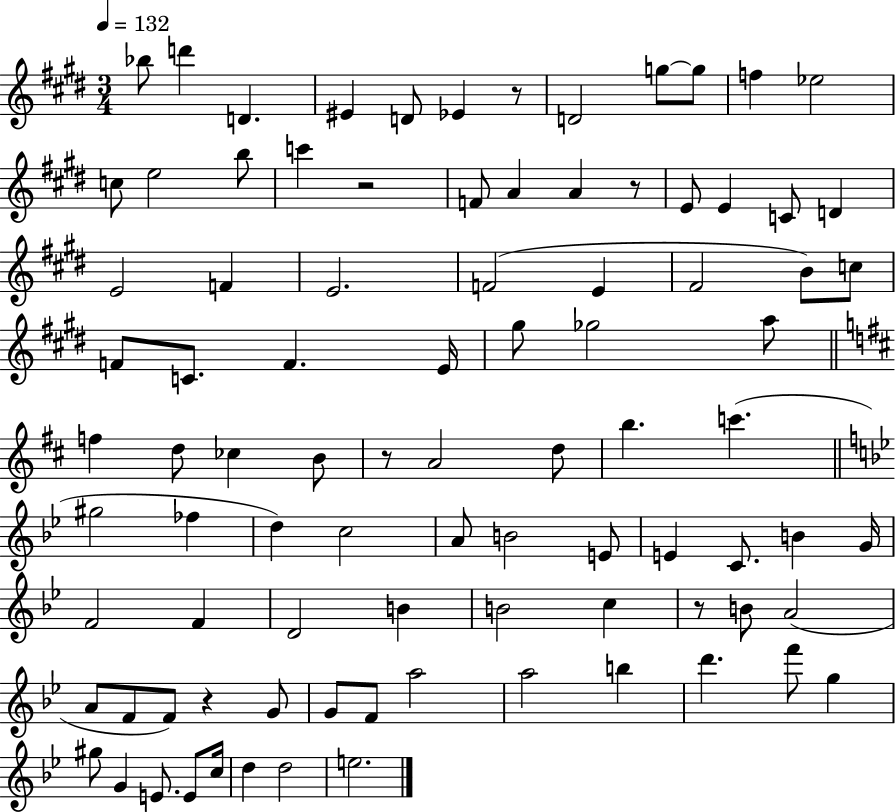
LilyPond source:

{
  \clef treble
  \numericTimeSignature
  \time 3/4
  \key e \major
  \tempo 4 = 132
  bes''8 d'''4 d'4. | eis'4 d'8 ees'4 r8 | d'2 g''8~ g''8 | f''4 ees''2 | \break c''8 e''2 b''8 | c'''4 r2 | f'8 a'4 a'4 r8 | e'8 e'4 c'8 d'4 | \break e'2 f'4 | e'2. | f'2( e'4 | fis'2 b'8) c''8 | \break f'8 c'8. f'4. e'16 | gis''8 ges''2 a''8 | \bar "||" \break \key d \major f''4 d''8 ces''4 b'8 | r8 a'2 d''8 | b''4. c'''4.( | \bar "||" \break \key bes \major gis''2 fes''4 | d''4) c''2 | a'8 b'2 e'8 | e'4 c'8. b'4 g'16 | \break f'2 f'4 | d'2 b'4 | b'2 c''4 | r8 b'8 a'2( | \break a'8 f'8 f'8) r4 g'8 | g'8 f'8 a''2 | a''2 b''4 | d'''4. f'''8 g''4 | \break gis''8 g'4 e'8. e'8 c''16 | d''4 d''2 | e''2. | \bar "|."
}